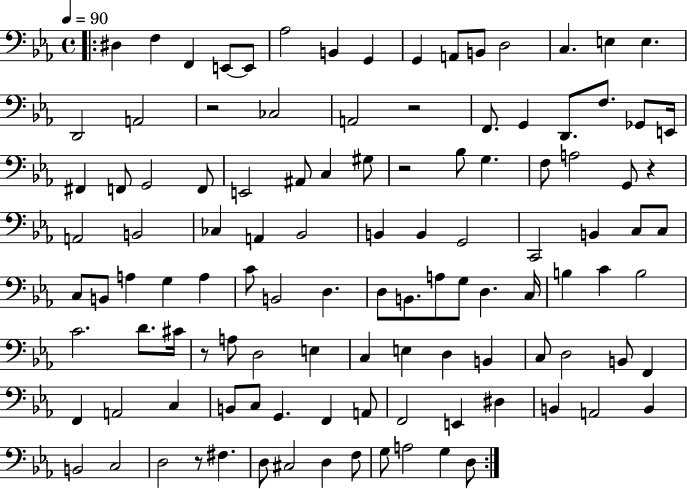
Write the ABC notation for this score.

X:1
T:
M:C
L:1/8
Q:1/4=90
K:Eb clef=bass
|: ^D,2 F,2 F,,2 =E,,- =E,, | A,4 =B,,2 G,,2 | G,,2 =A,, =B,, D,4 | C,3 =E,2 =E,3 |
D,,4 =A,,4 | z4 _C,4 | =A,,4 z4 | F,,3/2 G,,2 D,,3/2 F,3/2 _G,, =E,,/2 |
^F,,2 =F,, G,,4 =F,, | =E,,4 ^A,, C,2 ^G, | z4 B, G,3 | F, =A,4 G,, z2 |
=A,,4 =B,,4 | _C,2 =A,,2 B,,4 | =B,,2 =B,,2 G,,4 | C,,4 =B,,2 C, C, |
C, =B,, =A,2 G,2 =A,2 | C =B,,4 D,3 | D, =B,,3/2 =A, G, D,3 C,/2 | =B,2 C2 =B,4 |
C6 D3/2 ^C/2 | z =A, D,4 =E,2 | C,2 =E,2 D,2 =B,,2 | C, D,4 =B,, F,,2 |
F,,2 =A,,4 C,2 | =B,, C, G,,3 F,,2 =A,, | F,,4 =E,,2 ^D,2 | =B,,2 =A,,4 =B,,2 |
=B,,4 C,4 | D,4 z ^F,3 | D, ^C,4 D,2 F, | G, =A,4 G,2 D, :|